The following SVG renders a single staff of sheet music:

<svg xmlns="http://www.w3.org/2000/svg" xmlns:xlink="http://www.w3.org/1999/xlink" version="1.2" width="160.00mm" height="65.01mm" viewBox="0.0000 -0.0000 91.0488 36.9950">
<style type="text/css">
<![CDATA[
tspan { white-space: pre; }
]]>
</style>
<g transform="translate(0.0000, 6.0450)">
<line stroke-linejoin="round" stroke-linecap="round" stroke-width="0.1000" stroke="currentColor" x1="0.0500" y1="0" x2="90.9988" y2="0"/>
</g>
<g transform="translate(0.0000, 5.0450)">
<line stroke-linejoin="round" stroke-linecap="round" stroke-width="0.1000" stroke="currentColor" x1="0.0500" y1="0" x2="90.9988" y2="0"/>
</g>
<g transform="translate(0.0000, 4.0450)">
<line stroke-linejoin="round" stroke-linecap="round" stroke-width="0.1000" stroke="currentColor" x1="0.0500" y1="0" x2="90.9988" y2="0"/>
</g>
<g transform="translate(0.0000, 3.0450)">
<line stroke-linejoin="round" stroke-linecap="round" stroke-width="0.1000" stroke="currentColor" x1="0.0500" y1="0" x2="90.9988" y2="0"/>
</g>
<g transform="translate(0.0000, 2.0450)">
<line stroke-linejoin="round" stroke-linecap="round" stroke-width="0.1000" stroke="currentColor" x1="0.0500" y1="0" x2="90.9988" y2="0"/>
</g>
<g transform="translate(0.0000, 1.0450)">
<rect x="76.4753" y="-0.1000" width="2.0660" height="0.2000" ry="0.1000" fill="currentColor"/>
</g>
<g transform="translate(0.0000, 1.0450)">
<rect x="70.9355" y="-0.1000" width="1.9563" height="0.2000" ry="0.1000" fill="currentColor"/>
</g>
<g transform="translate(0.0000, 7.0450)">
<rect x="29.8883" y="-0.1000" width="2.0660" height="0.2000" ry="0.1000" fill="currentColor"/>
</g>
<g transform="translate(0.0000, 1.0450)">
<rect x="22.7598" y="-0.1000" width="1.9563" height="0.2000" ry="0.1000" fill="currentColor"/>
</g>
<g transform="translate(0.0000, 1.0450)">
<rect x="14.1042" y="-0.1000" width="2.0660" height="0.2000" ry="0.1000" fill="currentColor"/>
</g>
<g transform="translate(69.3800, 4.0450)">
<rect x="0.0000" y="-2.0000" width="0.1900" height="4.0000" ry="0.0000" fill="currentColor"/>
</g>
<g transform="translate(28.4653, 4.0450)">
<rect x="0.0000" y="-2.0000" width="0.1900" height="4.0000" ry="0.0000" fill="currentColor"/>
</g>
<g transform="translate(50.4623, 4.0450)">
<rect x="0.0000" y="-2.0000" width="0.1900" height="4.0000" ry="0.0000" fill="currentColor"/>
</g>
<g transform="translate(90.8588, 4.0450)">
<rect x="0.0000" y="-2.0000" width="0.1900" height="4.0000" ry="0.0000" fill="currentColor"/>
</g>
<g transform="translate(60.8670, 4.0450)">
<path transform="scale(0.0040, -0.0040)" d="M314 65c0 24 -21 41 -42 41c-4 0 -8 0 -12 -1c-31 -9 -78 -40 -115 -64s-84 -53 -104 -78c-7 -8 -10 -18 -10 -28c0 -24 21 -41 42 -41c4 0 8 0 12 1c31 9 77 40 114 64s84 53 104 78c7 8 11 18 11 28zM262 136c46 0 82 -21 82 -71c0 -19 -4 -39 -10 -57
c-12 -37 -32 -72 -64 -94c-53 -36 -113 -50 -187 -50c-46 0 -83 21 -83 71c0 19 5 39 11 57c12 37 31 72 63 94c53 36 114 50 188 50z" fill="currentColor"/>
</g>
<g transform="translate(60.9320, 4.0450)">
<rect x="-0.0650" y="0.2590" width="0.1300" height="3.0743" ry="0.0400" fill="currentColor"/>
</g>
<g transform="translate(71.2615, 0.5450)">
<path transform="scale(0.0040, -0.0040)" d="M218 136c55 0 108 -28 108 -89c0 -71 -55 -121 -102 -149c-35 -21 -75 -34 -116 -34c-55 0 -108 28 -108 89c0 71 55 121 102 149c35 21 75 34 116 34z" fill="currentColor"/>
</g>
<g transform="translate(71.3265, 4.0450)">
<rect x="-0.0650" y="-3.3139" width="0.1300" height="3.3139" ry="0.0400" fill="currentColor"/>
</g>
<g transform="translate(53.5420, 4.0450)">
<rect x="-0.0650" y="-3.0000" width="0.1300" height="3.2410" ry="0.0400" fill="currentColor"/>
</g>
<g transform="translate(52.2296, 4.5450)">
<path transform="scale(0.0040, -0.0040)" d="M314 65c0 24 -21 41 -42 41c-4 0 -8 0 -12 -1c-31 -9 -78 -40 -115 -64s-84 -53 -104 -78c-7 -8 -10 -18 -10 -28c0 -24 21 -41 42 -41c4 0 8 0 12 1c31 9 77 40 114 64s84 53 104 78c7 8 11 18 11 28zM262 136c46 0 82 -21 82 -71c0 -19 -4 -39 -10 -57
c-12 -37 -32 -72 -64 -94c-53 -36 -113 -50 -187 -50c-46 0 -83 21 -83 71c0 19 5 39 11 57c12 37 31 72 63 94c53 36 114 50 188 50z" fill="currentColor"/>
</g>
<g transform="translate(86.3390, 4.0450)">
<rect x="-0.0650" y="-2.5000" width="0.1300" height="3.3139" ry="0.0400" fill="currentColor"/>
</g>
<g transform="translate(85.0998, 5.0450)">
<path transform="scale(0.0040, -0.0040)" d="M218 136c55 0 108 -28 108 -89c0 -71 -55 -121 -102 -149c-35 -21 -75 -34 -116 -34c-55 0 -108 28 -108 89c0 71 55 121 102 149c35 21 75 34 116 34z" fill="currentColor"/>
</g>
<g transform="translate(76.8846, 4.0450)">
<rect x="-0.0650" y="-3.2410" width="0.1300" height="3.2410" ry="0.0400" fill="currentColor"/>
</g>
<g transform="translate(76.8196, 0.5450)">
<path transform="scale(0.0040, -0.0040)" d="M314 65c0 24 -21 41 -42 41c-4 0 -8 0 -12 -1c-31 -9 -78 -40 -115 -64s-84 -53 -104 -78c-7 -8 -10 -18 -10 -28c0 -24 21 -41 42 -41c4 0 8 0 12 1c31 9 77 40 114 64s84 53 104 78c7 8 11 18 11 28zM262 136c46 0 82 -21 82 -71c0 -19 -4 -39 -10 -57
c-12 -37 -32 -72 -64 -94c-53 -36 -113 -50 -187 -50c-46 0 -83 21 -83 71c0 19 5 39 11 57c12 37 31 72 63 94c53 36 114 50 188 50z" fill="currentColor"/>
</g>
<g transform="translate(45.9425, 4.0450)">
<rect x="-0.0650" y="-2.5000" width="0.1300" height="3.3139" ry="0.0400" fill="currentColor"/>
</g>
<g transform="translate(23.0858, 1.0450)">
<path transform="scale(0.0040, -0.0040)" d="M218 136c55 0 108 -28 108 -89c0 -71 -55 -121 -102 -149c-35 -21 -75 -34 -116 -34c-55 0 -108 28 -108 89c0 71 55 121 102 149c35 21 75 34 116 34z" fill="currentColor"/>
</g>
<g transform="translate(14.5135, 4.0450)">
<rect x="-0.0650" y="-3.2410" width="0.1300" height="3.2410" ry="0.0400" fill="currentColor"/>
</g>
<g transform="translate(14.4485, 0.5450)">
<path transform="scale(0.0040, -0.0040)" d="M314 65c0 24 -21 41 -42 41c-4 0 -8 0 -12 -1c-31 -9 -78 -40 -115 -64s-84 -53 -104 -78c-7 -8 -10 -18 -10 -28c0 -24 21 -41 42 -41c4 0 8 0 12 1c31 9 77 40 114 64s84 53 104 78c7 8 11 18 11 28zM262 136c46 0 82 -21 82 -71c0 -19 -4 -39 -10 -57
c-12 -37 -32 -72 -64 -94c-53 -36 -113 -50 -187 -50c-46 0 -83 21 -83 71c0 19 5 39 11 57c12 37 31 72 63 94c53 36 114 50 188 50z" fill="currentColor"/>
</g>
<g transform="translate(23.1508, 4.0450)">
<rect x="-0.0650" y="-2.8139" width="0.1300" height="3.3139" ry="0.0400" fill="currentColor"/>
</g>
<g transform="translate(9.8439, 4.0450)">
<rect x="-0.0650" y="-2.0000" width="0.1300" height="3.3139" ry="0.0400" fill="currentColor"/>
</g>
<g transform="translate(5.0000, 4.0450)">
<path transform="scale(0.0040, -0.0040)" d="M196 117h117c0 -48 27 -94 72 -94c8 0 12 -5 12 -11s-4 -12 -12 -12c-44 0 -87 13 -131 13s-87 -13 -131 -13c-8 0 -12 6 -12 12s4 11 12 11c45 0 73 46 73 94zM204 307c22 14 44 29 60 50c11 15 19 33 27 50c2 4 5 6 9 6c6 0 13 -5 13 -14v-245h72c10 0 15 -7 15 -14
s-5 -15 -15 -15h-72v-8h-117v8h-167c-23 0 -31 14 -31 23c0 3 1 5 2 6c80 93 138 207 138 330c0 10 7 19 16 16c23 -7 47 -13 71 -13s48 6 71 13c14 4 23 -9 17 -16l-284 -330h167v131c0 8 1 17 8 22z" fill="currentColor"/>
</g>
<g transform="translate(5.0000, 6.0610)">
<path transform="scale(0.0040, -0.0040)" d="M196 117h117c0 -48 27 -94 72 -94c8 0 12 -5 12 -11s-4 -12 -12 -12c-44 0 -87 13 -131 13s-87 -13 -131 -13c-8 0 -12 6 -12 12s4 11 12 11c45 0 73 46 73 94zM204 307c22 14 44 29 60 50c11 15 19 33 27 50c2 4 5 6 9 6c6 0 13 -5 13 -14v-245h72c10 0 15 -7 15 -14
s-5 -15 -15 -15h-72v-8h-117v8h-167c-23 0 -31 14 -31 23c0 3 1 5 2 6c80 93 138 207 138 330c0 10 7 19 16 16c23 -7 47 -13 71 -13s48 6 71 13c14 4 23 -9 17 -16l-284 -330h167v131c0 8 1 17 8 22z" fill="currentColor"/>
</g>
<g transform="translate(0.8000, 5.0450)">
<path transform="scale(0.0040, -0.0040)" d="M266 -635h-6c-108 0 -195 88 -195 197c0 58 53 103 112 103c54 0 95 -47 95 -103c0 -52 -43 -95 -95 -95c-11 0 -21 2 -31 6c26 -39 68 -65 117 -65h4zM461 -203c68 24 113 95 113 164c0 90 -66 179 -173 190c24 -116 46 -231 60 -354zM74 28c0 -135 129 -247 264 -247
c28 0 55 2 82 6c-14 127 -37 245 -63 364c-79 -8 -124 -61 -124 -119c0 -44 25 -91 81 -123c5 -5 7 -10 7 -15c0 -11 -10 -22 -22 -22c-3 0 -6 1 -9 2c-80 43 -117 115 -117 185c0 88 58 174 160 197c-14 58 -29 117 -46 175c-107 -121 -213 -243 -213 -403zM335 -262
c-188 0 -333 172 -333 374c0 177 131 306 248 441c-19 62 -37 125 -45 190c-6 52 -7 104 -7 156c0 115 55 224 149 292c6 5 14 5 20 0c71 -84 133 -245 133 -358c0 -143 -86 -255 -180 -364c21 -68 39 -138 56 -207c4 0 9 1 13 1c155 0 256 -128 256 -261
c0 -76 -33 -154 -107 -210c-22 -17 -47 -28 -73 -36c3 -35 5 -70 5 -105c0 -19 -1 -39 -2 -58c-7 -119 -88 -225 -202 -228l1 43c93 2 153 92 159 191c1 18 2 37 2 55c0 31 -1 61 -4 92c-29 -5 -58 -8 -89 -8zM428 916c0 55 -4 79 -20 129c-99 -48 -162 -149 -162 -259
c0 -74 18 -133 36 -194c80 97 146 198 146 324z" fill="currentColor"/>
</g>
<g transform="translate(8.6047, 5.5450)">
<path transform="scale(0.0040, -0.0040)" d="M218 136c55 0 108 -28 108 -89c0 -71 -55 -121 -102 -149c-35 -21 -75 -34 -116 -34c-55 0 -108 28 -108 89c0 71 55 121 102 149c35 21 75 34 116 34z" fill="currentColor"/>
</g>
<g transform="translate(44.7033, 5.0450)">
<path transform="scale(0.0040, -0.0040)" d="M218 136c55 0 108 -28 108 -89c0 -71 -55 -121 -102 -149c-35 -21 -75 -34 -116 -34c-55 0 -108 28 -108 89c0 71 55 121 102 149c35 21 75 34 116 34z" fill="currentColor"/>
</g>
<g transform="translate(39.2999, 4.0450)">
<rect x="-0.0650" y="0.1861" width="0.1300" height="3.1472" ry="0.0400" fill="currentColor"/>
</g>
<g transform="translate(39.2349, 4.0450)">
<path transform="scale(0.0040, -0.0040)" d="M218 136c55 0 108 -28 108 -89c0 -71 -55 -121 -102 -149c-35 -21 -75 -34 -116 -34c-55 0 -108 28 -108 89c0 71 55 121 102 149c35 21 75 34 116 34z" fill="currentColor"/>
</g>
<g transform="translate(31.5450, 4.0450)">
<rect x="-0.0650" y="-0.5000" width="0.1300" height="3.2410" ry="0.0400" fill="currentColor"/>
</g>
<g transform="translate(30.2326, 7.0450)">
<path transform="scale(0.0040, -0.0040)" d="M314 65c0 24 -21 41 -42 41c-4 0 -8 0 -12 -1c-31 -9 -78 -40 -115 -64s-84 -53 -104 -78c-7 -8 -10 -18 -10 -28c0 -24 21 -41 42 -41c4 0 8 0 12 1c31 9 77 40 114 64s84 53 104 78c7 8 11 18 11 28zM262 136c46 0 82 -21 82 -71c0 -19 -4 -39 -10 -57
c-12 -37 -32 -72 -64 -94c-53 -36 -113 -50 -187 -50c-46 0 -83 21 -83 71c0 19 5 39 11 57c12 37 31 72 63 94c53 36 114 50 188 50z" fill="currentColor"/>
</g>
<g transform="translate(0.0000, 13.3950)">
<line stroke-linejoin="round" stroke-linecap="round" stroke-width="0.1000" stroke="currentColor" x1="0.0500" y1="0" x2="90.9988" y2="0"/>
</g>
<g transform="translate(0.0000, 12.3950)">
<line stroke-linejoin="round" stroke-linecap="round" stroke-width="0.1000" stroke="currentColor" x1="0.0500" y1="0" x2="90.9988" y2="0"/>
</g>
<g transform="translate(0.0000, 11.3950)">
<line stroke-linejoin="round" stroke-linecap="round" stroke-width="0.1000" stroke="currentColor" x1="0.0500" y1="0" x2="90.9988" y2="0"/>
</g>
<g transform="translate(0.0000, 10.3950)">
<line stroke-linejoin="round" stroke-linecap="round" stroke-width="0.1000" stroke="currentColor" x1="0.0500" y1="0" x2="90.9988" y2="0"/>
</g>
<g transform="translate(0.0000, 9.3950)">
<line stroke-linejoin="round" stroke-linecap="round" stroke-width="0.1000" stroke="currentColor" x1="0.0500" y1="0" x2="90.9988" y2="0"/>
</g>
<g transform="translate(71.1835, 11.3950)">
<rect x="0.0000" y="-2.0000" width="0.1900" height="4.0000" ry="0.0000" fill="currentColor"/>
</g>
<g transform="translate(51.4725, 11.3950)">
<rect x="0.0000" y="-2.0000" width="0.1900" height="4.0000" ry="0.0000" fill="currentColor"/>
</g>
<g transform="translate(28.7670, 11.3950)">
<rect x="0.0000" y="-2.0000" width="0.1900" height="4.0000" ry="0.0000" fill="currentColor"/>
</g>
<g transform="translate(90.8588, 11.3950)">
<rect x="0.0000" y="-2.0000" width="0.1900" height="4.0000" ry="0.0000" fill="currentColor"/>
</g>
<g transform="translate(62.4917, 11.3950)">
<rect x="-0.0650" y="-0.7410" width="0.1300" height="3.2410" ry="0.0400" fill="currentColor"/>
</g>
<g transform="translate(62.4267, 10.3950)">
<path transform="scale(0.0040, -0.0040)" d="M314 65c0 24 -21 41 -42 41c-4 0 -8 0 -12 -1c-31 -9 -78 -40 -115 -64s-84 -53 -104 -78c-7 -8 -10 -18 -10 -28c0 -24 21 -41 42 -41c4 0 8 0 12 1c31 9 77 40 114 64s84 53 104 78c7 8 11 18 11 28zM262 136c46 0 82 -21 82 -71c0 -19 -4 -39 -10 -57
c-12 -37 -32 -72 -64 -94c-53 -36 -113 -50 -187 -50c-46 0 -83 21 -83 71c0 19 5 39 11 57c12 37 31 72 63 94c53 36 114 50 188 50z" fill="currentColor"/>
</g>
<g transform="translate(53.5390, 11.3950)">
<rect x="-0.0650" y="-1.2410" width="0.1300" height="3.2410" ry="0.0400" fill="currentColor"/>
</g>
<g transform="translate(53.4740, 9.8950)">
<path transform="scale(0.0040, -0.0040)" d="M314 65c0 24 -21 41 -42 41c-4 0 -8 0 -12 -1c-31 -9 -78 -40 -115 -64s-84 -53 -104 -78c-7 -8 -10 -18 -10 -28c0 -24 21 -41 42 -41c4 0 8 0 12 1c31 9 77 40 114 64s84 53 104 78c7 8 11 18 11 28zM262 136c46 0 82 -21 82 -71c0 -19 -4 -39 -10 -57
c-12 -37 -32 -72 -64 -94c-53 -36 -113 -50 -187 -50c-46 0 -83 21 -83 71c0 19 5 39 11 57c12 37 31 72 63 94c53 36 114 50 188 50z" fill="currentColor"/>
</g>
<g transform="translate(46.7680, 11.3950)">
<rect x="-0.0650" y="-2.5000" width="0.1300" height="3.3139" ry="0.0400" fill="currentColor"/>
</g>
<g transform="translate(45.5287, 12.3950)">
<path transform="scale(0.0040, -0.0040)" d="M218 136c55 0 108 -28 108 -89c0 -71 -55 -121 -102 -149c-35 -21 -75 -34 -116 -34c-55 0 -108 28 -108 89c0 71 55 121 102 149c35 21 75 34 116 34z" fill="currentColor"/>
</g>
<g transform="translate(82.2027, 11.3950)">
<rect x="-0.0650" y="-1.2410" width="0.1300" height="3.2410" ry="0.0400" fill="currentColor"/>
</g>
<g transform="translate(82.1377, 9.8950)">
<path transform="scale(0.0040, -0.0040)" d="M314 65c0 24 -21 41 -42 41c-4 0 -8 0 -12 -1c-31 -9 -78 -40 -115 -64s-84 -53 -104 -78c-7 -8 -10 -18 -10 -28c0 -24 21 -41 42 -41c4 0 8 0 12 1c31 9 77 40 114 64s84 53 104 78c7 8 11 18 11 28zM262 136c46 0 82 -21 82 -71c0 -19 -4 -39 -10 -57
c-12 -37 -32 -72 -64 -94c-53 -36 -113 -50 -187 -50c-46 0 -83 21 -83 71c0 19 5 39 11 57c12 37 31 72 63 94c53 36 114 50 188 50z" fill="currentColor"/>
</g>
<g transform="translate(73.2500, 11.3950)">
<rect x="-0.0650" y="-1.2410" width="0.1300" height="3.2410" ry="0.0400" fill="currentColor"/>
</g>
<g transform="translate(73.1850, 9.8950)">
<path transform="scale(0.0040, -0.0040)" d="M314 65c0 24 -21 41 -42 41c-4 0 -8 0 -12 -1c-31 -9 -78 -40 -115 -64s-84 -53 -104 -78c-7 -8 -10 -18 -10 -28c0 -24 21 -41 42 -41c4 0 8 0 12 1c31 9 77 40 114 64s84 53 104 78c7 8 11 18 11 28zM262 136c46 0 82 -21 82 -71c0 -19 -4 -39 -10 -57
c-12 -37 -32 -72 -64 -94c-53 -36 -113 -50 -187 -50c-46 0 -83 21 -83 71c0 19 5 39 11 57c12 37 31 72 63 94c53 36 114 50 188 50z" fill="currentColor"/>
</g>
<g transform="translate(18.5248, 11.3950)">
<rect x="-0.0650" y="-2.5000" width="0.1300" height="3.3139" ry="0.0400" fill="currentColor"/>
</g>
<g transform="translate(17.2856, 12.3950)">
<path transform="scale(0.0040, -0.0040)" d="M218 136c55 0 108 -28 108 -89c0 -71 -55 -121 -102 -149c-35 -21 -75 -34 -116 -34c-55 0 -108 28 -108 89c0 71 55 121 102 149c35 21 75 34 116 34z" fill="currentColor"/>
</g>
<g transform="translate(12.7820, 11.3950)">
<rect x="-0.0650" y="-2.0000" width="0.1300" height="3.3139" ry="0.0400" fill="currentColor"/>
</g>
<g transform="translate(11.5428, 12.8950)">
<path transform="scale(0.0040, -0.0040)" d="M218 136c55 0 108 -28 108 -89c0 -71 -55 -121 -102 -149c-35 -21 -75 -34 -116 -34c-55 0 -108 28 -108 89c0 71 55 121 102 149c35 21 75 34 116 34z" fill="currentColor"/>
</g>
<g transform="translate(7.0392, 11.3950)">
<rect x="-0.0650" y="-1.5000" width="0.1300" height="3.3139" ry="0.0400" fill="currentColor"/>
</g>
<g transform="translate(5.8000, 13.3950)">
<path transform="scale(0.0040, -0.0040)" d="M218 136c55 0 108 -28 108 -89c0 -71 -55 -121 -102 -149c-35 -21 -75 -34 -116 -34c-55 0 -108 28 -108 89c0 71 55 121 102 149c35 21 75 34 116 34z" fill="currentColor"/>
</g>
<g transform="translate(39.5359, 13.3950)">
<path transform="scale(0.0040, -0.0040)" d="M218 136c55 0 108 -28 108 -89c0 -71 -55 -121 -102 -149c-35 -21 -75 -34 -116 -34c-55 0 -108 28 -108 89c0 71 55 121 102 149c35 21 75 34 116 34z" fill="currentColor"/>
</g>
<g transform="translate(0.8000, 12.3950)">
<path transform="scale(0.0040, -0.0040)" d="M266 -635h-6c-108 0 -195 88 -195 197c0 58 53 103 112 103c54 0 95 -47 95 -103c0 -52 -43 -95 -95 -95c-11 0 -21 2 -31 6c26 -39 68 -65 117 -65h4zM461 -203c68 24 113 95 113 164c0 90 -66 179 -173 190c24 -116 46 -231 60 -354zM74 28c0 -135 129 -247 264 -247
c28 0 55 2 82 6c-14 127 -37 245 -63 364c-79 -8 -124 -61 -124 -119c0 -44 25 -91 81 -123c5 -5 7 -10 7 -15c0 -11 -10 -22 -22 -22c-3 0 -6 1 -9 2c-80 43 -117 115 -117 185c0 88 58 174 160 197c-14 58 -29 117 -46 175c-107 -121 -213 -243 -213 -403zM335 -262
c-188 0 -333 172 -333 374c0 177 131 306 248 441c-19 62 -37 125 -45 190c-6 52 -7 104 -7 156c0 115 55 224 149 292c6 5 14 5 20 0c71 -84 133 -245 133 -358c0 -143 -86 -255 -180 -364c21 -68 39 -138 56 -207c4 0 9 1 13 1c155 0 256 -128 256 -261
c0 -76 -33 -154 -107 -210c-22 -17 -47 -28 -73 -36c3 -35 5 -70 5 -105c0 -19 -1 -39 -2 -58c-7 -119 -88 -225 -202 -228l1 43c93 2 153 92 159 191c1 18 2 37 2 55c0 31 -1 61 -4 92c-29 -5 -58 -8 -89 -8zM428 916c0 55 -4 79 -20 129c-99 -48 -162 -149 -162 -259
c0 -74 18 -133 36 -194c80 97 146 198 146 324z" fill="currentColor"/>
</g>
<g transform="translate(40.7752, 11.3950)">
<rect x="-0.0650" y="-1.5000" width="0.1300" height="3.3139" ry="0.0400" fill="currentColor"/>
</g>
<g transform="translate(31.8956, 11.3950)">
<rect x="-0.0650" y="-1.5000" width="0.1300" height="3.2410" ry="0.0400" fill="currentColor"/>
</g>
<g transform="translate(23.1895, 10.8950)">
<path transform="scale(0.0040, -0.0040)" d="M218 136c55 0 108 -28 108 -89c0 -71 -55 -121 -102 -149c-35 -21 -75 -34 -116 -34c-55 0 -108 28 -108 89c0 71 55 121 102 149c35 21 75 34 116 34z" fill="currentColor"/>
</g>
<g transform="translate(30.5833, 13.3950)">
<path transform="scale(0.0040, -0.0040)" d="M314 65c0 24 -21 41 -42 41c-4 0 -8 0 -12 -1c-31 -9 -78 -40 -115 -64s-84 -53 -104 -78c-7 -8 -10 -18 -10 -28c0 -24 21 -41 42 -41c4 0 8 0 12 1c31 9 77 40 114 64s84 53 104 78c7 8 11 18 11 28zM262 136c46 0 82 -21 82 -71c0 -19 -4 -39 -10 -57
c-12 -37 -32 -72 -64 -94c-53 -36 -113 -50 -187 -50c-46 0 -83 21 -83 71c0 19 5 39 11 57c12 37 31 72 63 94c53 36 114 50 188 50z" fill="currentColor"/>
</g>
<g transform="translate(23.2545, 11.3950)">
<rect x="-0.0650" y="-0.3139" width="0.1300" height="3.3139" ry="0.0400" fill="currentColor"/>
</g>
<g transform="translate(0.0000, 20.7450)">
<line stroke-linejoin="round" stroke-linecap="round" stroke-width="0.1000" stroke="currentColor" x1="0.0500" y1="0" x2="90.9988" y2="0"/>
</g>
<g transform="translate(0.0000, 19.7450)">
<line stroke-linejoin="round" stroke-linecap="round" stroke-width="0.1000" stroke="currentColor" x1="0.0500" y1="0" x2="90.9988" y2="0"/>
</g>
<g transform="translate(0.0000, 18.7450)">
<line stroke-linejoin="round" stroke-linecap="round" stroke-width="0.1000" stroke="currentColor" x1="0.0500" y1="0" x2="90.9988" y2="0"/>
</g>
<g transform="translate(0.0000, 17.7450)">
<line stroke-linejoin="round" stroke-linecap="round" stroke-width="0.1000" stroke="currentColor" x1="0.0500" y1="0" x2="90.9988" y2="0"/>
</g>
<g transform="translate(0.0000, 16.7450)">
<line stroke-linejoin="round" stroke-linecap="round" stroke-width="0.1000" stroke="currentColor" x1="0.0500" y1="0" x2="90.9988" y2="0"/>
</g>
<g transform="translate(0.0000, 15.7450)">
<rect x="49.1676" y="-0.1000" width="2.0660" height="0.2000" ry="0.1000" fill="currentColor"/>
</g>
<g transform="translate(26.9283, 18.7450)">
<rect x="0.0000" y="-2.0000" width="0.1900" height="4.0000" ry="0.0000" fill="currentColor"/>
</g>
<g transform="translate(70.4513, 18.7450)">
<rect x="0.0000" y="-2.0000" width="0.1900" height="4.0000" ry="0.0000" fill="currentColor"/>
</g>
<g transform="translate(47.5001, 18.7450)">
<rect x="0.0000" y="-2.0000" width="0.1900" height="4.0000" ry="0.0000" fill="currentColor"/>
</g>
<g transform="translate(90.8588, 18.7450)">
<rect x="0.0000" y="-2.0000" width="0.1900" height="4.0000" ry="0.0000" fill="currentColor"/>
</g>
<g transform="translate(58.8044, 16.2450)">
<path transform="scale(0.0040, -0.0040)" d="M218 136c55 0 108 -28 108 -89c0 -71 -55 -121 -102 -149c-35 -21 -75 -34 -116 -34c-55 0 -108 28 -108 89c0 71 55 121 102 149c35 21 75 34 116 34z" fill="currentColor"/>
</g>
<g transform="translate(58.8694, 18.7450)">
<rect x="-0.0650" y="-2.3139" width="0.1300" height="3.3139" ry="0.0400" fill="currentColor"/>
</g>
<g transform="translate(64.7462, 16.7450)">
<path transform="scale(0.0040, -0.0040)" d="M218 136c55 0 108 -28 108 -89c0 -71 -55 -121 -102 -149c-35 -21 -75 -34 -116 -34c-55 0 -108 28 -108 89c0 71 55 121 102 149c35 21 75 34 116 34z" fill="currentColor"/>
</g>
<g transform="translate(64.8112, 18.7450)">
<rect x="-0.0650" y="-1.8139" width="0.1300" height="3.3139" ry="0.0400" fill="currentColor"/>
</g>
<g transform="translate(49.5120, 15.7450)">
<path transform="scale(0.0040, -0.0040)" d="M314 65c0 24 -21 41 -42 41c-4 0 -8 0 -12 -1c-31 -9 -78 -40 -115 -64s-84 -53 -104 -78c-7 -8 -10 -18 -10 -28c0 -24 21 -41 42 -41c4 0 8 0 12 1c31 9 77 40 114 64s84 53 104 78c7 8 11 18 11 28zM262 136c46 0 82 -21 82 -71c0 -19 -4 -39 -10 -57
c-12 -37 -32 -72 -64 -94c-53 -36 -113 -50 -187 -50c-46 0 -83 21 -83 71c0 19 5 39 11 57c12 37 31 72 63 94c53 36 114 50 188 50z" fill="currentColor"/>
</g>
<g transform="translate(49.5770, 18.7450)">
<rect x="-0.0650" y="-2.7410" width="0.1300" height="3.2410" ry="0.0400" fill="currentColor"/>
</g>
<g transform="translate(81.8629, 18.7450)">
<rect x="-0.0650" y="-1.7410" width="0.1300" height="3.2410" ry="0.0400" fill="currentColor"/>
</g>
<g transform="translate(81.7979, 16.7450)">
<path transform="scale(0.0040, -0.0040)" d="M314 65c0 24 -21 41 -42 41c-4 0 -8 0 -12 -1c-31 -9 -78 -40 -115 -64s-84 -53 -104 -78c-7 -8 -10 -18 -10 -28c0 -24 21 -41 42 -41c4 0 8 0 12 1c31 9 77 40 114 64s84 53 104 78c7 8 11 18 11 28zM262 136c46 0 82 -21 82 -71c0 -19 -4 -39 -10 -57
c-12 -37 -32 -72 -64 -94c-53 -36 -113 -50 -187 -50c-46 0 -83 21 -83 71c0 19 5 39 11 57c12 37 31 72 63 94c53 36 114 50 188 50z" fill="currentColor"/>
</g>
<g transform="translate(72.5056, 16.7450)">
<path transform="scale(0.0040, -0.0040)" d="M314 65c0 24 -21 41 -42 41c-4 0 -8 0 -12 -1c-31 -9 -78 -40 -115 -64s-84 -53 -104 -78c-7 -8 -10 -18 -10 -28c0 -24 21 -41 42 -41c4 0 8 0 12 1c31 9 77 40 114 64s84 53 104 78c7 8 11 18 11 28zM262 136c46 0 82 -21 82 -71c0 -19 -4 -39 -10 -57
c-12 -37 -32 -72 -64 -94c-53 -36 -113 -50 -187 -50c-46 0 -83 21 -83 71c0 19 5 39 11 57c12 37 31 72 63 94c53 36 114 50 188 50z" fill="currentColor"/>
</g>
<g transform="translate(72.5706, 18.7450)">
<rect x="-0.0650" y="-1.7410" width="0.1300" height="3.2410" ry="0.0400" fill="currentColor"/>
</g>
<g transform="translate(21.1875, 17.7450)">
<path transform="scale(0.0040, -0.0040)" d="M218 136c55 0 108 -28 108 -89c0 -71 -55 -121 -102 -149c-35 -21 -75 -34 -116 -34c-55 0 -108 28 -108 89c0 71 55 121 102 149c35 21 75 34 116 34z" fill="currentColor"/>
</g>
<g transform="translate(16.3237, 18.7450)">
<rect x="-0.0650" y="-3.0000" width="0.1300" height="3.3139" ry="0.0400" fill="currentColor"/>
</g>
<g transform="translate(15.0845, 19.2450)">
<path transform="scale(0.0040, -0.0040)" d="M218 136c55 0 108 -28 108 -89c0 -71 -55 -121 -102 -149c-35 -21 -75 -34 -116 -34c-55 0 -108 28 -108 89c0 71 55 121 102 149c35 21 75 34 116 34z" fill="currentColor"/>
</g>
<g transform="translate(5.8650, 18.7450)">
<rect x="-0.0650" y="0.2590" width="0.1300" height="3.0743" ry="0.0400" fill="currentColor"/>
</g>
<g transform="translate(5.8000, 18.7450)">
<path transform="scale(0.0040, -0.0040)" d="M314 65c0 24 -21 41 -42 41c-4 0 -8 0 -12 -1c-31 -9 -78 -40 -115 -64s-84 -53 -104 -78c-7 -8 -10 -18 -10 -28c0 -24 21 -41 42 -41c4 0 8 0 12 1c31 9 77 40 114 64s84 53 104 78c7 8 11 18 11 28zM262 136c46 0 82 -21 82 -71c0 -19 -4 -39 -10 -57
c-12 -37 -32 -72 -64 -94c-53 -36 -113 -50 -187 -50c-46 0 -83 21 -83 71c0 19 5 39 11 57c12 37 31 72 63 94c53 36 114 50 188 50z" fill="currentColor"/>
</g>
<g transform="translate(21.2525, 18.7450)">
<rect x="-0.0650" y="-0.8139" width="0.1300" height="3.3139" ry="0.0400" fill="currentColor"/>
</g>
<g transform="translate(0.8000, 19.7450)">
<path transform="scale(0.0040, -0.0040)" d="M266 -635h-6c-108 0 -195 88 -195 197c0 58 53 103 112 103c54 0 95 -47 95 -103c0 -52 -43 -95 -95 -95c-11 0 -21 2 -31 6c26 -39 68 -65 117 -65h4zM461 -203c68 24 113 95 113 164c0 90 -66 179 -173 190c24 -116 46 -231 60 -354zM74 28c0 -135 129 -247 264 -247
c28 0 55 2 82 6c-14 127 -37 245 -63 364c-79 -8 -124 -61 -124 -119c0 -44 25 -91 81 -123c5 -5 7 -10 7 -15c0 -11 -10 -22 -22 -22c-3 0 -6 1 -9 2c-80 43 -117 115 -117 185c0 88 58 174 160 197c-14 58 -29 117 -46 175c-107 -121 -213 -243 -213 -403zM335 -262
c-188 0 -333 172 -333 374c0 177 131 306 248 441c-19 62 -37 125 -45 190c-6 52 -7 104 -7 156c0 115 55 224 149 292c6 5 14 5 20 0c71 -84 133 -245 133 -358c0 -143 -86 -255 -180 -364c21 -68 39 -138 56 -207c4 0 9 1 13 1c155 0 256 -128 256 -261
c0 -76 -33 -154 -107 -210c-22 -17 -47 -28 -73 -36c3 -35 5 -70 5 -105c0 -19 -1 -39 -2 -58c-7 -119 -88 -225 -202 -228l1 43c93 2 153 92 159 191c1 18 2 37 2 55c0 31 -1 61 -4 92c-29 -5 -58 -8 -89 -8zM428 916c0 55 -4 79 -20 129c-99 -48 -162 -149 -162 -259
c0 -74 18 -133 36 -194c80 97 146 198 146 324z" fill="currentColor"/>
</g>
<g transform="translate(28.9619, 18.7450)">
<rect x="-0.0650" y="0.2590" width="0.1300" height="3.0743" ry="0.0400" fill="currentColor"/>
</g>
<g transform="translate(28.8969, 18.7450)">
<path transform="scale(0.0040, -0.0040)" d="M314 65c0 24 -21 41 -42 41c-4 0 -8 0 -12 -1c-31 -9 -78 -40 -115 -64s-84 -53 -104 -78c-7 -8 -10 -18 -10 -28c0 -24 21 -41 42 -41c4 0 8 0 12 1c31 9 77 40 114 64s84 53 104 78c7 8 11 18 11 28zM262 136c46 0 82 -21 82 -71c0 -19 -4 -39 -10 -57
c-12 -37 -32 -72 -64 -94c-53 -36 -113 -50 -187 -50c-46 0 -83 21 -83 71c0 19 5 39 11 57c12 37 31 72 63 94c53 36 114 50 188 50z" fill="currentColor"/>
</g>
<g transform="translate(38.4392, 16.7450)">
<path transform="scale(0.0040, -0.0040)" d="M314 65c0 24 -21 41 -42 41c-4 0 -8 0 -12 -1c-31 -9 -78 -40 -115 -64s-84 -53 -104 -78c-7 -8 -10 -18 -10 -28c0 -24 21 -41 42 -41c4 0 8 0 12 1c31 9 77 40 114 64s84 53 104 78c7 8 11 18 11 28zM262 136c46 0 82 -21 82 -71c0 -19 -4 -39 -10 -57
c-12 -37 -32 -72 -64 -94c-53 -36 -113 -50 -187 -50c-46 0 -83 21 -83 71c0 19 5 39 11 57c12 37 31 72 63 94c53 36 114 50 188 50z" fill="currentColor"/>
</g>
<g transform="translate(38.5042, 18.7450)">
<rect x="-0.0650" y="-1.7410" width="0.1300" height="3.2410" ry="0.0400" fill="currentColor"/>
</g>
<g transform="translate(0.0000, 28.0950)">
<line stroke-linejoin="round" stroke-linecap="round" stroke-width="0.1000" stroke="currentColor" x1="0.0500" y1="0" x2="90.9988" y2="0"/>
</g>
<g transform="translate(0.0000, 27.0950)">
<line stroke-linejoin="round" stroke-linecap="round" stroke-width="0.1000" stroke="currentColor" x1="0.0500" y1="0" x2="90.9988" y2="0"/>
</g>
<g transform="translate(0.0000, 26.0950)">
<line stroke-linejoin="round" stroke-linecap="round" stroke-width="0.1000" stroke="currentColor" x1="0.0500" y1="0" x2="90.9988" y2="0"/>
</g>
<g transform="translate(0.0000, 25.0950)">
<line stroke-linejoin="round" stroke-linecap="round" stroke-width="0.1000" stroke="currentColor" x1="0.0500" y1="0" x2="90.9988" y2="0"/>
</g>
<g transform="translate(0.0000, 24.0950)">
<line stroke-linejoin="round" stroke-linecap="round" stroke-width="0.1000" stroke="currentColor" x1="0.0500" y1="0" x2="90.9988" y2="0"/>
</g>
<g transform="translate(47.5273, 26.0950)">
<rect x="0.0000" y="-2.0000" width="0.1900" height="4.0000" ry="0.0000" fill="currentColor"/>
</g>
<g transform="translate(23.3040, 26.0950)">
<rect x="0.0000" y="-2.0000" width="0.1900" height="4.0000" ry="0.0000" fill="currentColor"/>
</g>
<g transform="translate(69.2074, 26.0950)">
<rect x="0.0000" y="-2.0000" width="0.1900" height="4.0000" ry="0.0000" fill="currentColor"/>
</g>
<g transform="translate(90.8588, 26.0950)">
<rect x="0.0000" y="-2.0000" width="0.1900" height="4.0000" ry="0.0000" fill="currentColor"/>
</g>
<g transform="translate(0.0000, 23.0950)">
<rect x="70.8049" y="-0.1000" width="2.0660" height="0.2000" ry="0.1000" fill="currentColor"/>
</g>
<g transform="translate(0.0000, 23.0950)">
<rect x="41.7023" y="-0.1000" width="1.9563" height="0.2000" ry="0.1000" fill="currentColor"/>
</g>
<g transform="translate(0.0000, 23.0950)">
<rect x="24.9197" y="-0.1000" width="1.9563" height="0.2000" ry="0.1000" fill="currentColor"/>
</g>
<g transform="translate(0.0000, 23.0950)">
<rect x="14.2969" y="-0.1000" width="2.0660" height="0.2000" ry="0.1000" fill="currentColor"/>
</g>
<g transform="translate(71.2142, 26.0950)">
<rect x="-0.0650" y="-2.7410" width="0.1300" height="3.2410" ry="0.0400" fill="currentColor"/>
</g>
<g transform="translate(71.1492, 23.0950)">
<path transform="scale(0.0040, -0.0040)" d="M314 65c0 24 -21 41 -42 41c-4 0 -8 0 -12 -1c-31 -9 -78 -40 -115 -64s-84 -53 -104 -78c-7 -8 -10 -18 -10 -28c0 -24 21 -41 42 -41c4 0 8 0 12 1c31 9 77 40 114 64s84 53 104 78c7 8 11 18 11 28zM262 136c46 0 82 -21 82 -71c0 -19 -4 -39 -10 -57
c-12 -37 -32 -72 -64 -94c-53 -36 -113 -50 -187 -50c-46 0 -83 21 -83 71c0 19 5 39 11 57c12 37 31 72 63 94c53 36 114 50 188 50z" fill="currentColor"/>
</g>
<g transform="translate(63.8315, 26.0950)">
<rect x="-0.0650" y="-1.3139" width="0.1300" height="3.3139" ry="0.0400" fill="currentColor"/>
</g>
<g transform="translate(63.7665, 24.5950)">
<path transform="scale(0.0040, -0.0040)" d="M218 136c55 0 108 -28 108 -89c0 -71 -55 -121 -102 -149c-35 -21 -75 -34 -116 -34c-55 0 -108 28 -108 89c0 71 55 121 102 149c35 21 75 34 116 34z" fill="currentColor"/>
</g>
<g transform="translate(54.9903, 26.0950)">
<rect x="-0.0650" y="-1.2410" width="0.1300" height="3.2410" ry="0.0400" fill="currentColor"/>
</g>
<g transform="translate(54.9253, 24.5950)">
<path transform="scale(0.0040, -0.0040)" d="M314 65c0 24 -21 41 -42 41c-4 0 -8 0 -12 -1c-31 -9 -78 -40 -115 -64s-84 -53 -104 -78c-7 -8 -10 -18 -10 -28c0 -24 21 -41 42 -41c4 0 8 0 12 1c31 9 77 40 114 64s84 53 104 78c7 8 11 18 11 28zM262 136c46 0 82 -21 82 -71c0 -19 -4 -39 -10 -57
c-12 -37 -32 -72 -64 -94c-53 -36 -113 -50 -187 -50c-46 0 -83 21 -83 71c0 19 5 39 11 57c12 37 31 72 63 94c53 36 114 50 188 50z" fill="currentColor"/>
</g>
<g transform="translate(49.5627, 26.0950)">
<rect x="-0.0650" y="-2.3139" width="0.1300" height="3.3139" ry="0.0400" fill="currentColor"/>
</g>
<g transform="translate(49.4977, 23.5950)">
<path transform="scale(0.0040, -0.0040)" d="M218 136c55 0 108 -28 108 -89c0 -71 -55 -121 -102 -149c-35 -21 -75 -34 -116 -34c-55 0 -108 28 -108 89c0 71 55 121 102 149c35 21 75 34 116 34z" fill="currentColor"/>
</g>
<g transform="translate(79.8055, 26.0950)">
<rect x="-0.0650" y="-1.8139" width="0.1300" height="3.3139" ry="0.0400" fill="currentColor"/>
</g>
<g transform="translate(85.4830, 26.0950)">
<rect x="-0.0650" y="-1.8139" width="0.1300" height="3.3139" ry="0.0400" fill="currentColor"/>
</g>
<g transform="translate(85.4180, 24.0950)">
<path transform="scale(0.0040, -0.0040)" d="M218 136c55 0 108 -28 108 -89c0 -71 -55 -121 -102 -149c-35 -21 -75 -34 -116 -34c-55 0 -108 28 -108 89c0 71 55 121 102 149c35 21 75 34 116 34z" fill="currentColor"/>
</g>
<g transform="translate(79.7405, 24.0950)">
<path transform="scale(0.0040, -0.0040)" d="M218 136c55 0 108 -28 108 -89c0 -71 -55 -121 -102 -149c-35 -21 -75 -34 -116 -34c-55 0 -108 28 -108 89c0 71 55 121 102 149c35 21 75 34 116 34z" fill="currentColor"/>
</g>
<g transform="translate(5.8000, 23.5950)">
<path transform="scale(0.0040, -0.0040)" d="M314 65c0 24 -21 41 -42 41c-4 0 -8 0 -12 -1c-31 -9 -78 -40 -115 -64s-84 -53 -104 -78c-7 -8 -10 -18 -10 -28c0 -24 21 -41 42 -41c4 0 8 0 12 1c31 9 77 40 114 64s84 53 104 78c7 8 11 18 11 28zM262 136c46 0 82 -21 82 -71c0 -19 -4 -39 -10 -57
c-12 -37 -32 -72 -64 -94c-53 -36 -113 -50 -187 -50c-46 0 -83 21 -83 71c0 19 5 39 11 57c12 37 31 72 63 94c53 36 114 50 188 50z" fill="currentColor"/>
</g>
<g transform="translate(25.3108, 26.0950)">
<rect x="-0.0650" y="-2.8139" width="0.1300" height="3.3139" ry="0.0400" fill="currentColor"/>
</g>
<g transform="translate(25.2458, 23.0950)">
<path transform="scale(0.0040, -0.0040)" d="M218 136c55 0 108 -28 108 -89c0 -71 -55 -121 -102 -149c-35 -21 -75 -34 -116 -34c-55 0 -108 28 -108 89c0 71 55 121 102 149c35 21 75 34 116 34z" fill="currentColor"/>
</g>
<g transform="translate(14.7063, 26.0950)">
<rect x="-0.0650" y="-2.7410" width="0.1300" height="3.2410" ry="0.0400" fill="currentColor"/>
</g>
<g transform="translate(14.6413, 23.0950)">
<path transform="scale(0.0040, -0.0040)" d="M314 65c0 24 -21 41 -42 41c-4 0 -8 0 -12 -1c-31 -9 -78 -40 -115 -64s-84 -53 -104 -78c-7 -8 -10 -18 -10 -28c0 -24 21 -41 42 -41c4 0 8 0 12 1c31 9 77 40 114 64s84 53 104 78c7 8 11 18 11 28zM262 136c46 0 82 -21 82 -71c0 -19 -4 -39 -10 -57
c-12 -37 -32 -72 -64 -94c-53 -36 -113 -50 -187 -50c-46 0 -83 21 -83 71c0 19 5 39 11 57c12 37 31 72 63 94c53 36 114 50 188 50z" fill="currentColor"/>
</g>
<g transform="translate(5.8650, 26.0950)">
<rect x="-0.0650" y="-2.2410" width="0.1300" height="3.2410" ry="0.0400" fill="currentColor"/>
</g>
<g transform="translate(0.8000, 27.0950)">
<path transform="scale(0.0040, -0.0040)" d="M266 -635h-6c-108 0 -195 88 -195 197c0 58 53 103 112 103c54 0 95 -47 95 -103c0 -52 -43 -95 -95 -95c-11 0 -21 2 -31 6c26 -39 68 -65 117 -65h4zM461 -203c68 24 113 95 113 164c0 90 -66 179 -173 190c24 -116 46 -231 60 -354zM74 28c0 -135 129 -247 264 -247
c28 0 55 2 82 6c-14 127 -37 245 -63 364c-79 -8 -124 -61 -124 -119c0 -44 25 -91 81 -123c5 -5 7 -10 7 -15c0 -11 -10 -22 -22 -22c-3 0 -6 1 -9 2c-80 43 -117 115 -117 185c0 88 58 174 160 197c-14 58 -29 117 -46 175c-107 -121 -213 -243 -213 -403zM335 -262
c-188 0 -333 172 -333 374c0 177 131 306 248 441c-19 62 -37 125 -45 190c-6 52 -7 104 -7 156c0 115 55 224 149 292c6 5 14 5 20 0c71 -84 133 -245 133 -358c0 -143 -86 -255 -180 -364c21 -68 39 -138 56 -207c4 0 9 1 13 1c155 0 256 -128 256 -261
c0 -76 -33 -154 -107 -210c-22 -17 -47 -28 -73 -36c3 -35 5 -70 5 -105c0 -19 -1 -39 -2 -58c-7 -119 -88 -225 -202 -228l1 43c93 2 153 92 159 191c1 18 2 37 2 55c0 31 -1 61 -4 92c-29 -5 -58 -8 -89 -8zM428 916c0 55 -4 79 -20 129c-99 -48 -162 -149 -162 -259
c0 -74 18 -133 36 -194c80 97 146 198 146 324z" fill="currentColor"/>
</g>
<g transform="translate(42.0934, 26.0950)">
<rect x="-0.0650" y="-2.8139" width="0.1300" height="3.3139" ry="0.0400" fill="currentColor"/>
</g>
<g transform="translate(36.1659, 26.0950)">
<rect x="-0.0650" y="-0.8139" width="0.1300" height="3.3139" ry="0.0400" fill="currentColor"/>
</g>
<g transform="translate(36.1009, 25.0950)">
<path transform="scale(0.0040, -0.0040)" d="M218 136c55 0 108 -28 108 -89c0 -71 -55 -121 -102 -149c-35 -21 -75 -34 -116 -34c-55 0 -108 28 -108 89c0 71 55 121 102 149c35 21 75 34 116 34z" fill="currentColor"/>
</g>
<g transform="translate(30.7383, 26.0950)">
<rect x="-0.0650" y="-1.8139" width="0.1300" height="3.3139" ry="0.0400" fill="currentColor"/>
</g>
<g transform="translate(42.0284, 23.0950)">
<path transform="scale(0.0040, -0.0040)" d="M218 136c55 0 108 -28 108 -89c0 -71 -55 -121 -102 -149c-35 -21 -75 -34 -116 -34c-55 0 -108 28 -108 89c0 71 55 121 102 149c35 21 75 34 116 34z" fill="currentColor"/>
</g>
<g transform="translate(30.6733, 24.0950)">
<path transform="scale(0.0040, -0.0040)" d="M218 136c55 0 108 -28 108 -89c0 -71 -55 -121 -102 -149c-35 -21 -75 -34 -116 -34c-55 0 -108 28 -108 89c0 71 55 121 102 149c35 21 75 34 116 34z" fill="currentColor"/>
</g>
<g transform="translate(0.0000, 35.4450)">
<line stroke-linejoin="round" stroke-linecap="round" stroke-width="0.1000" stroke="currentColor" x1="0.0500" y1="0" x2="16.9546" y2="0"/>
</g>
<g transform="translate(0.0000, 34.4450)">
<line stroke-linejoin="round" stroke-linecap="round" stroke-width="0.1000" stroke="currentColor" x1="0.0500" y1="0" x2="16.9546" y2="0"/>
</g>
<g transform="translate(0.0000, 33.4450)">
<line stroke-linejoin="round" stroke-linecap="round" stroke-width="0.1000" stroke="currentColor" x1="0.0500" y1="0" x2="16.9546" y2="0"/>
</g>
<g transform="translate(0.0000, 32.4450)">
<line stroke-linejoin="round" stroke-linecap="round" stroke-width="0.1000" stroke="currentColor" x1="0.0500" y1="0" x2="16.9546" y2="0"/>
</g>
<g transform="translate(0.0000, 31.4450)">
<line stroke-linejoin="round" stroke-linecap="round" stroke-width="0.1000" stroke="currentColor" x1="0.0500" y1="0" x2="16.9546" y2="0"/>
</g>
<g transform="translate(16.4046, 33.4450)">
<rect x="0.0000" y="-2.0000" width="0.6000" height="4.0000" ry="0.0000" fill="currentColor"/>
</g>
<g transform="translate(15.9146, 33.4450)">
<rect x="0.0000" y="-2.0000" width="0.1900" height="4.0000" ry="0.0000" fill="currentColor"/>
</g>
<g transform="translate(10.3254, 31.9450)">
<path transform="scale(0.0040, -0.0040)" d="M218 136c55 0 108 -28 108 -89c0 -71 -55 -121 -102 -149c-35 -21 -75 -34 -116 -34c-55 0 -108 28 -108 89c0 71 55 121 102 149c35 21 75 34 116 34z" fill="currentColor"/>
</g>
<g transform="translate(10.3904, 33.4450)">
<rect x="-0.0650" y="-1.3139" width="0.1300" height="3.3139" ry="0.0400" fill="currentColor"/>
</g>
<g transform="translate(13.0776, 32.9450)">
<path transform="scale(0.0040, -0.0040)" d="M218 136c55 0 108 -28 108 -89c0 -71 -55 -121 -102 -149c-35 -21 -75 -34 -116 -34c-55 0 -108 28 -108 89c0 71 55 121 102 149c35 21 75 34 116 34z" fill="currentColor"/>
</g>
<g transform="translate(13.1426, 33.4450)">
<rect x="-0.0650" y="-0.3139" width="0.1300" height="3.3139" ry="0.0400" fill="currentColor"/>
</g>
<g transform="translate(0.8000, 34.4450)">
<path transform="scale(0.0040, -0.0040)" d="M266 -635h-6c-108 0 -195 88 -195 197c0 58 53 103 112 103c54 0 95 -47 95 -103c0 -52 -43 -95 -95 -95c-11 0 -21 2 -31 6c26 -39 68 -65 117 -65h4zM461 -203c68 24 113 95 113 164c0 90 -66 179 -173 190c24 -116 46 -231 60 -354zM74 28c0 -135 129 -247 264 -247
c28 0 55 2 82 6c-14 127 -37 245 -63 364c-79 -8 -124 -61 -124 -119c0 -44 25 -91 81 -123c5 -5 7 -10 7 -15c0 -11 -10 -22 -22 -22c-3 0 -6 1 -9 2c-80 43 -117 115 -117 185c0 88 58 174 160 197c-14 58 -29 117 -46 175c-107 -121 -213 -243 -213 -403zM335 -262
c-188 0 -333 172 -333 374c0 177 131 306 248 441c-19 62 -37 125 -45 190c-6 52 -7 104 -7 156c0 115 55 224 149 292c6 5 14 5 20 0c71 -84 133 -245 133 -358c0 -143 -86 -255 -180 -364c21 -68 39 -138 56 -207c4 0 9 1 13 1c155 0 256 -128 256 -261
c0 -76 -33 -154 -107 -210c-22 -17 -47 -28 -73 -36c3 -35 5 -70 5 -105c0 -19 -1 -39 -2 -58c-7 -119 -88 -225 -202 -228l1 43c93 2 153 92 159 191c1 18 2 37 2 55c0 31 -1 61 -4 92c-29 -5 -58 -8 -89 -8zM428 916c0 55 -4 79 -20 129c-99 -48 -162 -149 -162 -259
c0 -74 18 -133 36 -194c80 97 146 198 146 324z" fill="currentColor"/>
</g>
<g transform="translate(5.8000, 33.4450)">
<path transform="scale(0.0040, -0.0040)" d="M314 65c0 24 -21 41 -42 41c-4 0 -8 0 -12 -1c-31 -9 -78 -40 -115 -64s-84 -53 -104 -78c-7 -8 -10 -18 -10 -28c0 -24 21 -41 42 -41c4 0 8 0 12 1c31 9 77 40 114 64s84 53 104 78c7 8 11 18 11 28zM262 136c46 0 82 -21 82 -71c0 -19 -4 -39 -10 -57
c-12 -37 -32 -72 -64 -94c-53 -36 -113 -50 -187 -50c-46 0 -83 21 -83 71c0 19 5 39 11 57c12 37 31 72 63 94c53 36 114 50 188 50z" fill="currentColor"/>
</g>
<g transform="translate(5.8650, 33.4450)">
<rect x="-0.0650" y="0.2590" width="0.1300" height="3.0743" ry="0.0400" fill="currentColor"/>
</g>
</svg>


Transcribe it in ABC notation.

X:1
T:
M:4/4
L:1/8
K:C
F2 b4 a2 | C4 B2 G2 | A4 B4 | b2 b4 G2 |
E2 F2 G2 c2 | E4 E2 G2 | e4 d4 | e4 e4 |
B4 A2 d2 | B4 f4 | a4 g2 f2 | f4 f4 |
g4 a4 | a2 f2 d2 a2 | g2 e4 e2 | a4 f2 f2 |
B4 e2 c2 |]